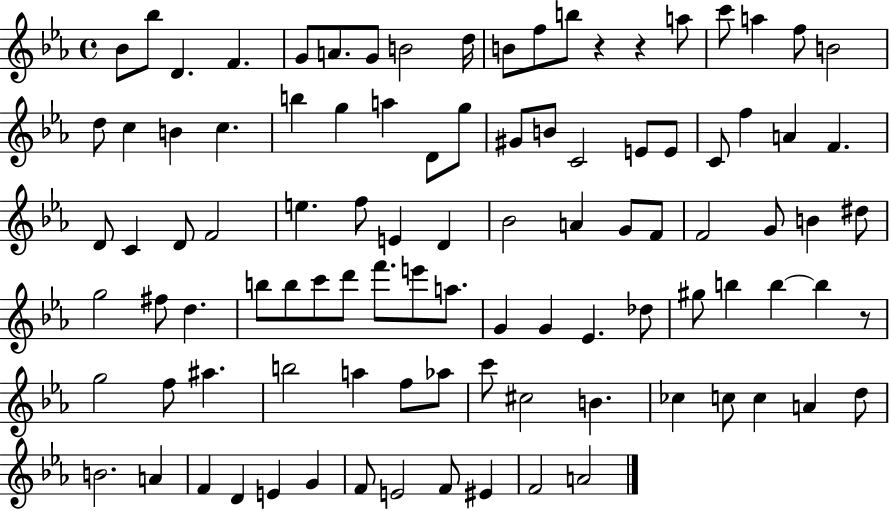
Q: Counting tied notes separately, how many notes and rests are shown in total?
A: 99